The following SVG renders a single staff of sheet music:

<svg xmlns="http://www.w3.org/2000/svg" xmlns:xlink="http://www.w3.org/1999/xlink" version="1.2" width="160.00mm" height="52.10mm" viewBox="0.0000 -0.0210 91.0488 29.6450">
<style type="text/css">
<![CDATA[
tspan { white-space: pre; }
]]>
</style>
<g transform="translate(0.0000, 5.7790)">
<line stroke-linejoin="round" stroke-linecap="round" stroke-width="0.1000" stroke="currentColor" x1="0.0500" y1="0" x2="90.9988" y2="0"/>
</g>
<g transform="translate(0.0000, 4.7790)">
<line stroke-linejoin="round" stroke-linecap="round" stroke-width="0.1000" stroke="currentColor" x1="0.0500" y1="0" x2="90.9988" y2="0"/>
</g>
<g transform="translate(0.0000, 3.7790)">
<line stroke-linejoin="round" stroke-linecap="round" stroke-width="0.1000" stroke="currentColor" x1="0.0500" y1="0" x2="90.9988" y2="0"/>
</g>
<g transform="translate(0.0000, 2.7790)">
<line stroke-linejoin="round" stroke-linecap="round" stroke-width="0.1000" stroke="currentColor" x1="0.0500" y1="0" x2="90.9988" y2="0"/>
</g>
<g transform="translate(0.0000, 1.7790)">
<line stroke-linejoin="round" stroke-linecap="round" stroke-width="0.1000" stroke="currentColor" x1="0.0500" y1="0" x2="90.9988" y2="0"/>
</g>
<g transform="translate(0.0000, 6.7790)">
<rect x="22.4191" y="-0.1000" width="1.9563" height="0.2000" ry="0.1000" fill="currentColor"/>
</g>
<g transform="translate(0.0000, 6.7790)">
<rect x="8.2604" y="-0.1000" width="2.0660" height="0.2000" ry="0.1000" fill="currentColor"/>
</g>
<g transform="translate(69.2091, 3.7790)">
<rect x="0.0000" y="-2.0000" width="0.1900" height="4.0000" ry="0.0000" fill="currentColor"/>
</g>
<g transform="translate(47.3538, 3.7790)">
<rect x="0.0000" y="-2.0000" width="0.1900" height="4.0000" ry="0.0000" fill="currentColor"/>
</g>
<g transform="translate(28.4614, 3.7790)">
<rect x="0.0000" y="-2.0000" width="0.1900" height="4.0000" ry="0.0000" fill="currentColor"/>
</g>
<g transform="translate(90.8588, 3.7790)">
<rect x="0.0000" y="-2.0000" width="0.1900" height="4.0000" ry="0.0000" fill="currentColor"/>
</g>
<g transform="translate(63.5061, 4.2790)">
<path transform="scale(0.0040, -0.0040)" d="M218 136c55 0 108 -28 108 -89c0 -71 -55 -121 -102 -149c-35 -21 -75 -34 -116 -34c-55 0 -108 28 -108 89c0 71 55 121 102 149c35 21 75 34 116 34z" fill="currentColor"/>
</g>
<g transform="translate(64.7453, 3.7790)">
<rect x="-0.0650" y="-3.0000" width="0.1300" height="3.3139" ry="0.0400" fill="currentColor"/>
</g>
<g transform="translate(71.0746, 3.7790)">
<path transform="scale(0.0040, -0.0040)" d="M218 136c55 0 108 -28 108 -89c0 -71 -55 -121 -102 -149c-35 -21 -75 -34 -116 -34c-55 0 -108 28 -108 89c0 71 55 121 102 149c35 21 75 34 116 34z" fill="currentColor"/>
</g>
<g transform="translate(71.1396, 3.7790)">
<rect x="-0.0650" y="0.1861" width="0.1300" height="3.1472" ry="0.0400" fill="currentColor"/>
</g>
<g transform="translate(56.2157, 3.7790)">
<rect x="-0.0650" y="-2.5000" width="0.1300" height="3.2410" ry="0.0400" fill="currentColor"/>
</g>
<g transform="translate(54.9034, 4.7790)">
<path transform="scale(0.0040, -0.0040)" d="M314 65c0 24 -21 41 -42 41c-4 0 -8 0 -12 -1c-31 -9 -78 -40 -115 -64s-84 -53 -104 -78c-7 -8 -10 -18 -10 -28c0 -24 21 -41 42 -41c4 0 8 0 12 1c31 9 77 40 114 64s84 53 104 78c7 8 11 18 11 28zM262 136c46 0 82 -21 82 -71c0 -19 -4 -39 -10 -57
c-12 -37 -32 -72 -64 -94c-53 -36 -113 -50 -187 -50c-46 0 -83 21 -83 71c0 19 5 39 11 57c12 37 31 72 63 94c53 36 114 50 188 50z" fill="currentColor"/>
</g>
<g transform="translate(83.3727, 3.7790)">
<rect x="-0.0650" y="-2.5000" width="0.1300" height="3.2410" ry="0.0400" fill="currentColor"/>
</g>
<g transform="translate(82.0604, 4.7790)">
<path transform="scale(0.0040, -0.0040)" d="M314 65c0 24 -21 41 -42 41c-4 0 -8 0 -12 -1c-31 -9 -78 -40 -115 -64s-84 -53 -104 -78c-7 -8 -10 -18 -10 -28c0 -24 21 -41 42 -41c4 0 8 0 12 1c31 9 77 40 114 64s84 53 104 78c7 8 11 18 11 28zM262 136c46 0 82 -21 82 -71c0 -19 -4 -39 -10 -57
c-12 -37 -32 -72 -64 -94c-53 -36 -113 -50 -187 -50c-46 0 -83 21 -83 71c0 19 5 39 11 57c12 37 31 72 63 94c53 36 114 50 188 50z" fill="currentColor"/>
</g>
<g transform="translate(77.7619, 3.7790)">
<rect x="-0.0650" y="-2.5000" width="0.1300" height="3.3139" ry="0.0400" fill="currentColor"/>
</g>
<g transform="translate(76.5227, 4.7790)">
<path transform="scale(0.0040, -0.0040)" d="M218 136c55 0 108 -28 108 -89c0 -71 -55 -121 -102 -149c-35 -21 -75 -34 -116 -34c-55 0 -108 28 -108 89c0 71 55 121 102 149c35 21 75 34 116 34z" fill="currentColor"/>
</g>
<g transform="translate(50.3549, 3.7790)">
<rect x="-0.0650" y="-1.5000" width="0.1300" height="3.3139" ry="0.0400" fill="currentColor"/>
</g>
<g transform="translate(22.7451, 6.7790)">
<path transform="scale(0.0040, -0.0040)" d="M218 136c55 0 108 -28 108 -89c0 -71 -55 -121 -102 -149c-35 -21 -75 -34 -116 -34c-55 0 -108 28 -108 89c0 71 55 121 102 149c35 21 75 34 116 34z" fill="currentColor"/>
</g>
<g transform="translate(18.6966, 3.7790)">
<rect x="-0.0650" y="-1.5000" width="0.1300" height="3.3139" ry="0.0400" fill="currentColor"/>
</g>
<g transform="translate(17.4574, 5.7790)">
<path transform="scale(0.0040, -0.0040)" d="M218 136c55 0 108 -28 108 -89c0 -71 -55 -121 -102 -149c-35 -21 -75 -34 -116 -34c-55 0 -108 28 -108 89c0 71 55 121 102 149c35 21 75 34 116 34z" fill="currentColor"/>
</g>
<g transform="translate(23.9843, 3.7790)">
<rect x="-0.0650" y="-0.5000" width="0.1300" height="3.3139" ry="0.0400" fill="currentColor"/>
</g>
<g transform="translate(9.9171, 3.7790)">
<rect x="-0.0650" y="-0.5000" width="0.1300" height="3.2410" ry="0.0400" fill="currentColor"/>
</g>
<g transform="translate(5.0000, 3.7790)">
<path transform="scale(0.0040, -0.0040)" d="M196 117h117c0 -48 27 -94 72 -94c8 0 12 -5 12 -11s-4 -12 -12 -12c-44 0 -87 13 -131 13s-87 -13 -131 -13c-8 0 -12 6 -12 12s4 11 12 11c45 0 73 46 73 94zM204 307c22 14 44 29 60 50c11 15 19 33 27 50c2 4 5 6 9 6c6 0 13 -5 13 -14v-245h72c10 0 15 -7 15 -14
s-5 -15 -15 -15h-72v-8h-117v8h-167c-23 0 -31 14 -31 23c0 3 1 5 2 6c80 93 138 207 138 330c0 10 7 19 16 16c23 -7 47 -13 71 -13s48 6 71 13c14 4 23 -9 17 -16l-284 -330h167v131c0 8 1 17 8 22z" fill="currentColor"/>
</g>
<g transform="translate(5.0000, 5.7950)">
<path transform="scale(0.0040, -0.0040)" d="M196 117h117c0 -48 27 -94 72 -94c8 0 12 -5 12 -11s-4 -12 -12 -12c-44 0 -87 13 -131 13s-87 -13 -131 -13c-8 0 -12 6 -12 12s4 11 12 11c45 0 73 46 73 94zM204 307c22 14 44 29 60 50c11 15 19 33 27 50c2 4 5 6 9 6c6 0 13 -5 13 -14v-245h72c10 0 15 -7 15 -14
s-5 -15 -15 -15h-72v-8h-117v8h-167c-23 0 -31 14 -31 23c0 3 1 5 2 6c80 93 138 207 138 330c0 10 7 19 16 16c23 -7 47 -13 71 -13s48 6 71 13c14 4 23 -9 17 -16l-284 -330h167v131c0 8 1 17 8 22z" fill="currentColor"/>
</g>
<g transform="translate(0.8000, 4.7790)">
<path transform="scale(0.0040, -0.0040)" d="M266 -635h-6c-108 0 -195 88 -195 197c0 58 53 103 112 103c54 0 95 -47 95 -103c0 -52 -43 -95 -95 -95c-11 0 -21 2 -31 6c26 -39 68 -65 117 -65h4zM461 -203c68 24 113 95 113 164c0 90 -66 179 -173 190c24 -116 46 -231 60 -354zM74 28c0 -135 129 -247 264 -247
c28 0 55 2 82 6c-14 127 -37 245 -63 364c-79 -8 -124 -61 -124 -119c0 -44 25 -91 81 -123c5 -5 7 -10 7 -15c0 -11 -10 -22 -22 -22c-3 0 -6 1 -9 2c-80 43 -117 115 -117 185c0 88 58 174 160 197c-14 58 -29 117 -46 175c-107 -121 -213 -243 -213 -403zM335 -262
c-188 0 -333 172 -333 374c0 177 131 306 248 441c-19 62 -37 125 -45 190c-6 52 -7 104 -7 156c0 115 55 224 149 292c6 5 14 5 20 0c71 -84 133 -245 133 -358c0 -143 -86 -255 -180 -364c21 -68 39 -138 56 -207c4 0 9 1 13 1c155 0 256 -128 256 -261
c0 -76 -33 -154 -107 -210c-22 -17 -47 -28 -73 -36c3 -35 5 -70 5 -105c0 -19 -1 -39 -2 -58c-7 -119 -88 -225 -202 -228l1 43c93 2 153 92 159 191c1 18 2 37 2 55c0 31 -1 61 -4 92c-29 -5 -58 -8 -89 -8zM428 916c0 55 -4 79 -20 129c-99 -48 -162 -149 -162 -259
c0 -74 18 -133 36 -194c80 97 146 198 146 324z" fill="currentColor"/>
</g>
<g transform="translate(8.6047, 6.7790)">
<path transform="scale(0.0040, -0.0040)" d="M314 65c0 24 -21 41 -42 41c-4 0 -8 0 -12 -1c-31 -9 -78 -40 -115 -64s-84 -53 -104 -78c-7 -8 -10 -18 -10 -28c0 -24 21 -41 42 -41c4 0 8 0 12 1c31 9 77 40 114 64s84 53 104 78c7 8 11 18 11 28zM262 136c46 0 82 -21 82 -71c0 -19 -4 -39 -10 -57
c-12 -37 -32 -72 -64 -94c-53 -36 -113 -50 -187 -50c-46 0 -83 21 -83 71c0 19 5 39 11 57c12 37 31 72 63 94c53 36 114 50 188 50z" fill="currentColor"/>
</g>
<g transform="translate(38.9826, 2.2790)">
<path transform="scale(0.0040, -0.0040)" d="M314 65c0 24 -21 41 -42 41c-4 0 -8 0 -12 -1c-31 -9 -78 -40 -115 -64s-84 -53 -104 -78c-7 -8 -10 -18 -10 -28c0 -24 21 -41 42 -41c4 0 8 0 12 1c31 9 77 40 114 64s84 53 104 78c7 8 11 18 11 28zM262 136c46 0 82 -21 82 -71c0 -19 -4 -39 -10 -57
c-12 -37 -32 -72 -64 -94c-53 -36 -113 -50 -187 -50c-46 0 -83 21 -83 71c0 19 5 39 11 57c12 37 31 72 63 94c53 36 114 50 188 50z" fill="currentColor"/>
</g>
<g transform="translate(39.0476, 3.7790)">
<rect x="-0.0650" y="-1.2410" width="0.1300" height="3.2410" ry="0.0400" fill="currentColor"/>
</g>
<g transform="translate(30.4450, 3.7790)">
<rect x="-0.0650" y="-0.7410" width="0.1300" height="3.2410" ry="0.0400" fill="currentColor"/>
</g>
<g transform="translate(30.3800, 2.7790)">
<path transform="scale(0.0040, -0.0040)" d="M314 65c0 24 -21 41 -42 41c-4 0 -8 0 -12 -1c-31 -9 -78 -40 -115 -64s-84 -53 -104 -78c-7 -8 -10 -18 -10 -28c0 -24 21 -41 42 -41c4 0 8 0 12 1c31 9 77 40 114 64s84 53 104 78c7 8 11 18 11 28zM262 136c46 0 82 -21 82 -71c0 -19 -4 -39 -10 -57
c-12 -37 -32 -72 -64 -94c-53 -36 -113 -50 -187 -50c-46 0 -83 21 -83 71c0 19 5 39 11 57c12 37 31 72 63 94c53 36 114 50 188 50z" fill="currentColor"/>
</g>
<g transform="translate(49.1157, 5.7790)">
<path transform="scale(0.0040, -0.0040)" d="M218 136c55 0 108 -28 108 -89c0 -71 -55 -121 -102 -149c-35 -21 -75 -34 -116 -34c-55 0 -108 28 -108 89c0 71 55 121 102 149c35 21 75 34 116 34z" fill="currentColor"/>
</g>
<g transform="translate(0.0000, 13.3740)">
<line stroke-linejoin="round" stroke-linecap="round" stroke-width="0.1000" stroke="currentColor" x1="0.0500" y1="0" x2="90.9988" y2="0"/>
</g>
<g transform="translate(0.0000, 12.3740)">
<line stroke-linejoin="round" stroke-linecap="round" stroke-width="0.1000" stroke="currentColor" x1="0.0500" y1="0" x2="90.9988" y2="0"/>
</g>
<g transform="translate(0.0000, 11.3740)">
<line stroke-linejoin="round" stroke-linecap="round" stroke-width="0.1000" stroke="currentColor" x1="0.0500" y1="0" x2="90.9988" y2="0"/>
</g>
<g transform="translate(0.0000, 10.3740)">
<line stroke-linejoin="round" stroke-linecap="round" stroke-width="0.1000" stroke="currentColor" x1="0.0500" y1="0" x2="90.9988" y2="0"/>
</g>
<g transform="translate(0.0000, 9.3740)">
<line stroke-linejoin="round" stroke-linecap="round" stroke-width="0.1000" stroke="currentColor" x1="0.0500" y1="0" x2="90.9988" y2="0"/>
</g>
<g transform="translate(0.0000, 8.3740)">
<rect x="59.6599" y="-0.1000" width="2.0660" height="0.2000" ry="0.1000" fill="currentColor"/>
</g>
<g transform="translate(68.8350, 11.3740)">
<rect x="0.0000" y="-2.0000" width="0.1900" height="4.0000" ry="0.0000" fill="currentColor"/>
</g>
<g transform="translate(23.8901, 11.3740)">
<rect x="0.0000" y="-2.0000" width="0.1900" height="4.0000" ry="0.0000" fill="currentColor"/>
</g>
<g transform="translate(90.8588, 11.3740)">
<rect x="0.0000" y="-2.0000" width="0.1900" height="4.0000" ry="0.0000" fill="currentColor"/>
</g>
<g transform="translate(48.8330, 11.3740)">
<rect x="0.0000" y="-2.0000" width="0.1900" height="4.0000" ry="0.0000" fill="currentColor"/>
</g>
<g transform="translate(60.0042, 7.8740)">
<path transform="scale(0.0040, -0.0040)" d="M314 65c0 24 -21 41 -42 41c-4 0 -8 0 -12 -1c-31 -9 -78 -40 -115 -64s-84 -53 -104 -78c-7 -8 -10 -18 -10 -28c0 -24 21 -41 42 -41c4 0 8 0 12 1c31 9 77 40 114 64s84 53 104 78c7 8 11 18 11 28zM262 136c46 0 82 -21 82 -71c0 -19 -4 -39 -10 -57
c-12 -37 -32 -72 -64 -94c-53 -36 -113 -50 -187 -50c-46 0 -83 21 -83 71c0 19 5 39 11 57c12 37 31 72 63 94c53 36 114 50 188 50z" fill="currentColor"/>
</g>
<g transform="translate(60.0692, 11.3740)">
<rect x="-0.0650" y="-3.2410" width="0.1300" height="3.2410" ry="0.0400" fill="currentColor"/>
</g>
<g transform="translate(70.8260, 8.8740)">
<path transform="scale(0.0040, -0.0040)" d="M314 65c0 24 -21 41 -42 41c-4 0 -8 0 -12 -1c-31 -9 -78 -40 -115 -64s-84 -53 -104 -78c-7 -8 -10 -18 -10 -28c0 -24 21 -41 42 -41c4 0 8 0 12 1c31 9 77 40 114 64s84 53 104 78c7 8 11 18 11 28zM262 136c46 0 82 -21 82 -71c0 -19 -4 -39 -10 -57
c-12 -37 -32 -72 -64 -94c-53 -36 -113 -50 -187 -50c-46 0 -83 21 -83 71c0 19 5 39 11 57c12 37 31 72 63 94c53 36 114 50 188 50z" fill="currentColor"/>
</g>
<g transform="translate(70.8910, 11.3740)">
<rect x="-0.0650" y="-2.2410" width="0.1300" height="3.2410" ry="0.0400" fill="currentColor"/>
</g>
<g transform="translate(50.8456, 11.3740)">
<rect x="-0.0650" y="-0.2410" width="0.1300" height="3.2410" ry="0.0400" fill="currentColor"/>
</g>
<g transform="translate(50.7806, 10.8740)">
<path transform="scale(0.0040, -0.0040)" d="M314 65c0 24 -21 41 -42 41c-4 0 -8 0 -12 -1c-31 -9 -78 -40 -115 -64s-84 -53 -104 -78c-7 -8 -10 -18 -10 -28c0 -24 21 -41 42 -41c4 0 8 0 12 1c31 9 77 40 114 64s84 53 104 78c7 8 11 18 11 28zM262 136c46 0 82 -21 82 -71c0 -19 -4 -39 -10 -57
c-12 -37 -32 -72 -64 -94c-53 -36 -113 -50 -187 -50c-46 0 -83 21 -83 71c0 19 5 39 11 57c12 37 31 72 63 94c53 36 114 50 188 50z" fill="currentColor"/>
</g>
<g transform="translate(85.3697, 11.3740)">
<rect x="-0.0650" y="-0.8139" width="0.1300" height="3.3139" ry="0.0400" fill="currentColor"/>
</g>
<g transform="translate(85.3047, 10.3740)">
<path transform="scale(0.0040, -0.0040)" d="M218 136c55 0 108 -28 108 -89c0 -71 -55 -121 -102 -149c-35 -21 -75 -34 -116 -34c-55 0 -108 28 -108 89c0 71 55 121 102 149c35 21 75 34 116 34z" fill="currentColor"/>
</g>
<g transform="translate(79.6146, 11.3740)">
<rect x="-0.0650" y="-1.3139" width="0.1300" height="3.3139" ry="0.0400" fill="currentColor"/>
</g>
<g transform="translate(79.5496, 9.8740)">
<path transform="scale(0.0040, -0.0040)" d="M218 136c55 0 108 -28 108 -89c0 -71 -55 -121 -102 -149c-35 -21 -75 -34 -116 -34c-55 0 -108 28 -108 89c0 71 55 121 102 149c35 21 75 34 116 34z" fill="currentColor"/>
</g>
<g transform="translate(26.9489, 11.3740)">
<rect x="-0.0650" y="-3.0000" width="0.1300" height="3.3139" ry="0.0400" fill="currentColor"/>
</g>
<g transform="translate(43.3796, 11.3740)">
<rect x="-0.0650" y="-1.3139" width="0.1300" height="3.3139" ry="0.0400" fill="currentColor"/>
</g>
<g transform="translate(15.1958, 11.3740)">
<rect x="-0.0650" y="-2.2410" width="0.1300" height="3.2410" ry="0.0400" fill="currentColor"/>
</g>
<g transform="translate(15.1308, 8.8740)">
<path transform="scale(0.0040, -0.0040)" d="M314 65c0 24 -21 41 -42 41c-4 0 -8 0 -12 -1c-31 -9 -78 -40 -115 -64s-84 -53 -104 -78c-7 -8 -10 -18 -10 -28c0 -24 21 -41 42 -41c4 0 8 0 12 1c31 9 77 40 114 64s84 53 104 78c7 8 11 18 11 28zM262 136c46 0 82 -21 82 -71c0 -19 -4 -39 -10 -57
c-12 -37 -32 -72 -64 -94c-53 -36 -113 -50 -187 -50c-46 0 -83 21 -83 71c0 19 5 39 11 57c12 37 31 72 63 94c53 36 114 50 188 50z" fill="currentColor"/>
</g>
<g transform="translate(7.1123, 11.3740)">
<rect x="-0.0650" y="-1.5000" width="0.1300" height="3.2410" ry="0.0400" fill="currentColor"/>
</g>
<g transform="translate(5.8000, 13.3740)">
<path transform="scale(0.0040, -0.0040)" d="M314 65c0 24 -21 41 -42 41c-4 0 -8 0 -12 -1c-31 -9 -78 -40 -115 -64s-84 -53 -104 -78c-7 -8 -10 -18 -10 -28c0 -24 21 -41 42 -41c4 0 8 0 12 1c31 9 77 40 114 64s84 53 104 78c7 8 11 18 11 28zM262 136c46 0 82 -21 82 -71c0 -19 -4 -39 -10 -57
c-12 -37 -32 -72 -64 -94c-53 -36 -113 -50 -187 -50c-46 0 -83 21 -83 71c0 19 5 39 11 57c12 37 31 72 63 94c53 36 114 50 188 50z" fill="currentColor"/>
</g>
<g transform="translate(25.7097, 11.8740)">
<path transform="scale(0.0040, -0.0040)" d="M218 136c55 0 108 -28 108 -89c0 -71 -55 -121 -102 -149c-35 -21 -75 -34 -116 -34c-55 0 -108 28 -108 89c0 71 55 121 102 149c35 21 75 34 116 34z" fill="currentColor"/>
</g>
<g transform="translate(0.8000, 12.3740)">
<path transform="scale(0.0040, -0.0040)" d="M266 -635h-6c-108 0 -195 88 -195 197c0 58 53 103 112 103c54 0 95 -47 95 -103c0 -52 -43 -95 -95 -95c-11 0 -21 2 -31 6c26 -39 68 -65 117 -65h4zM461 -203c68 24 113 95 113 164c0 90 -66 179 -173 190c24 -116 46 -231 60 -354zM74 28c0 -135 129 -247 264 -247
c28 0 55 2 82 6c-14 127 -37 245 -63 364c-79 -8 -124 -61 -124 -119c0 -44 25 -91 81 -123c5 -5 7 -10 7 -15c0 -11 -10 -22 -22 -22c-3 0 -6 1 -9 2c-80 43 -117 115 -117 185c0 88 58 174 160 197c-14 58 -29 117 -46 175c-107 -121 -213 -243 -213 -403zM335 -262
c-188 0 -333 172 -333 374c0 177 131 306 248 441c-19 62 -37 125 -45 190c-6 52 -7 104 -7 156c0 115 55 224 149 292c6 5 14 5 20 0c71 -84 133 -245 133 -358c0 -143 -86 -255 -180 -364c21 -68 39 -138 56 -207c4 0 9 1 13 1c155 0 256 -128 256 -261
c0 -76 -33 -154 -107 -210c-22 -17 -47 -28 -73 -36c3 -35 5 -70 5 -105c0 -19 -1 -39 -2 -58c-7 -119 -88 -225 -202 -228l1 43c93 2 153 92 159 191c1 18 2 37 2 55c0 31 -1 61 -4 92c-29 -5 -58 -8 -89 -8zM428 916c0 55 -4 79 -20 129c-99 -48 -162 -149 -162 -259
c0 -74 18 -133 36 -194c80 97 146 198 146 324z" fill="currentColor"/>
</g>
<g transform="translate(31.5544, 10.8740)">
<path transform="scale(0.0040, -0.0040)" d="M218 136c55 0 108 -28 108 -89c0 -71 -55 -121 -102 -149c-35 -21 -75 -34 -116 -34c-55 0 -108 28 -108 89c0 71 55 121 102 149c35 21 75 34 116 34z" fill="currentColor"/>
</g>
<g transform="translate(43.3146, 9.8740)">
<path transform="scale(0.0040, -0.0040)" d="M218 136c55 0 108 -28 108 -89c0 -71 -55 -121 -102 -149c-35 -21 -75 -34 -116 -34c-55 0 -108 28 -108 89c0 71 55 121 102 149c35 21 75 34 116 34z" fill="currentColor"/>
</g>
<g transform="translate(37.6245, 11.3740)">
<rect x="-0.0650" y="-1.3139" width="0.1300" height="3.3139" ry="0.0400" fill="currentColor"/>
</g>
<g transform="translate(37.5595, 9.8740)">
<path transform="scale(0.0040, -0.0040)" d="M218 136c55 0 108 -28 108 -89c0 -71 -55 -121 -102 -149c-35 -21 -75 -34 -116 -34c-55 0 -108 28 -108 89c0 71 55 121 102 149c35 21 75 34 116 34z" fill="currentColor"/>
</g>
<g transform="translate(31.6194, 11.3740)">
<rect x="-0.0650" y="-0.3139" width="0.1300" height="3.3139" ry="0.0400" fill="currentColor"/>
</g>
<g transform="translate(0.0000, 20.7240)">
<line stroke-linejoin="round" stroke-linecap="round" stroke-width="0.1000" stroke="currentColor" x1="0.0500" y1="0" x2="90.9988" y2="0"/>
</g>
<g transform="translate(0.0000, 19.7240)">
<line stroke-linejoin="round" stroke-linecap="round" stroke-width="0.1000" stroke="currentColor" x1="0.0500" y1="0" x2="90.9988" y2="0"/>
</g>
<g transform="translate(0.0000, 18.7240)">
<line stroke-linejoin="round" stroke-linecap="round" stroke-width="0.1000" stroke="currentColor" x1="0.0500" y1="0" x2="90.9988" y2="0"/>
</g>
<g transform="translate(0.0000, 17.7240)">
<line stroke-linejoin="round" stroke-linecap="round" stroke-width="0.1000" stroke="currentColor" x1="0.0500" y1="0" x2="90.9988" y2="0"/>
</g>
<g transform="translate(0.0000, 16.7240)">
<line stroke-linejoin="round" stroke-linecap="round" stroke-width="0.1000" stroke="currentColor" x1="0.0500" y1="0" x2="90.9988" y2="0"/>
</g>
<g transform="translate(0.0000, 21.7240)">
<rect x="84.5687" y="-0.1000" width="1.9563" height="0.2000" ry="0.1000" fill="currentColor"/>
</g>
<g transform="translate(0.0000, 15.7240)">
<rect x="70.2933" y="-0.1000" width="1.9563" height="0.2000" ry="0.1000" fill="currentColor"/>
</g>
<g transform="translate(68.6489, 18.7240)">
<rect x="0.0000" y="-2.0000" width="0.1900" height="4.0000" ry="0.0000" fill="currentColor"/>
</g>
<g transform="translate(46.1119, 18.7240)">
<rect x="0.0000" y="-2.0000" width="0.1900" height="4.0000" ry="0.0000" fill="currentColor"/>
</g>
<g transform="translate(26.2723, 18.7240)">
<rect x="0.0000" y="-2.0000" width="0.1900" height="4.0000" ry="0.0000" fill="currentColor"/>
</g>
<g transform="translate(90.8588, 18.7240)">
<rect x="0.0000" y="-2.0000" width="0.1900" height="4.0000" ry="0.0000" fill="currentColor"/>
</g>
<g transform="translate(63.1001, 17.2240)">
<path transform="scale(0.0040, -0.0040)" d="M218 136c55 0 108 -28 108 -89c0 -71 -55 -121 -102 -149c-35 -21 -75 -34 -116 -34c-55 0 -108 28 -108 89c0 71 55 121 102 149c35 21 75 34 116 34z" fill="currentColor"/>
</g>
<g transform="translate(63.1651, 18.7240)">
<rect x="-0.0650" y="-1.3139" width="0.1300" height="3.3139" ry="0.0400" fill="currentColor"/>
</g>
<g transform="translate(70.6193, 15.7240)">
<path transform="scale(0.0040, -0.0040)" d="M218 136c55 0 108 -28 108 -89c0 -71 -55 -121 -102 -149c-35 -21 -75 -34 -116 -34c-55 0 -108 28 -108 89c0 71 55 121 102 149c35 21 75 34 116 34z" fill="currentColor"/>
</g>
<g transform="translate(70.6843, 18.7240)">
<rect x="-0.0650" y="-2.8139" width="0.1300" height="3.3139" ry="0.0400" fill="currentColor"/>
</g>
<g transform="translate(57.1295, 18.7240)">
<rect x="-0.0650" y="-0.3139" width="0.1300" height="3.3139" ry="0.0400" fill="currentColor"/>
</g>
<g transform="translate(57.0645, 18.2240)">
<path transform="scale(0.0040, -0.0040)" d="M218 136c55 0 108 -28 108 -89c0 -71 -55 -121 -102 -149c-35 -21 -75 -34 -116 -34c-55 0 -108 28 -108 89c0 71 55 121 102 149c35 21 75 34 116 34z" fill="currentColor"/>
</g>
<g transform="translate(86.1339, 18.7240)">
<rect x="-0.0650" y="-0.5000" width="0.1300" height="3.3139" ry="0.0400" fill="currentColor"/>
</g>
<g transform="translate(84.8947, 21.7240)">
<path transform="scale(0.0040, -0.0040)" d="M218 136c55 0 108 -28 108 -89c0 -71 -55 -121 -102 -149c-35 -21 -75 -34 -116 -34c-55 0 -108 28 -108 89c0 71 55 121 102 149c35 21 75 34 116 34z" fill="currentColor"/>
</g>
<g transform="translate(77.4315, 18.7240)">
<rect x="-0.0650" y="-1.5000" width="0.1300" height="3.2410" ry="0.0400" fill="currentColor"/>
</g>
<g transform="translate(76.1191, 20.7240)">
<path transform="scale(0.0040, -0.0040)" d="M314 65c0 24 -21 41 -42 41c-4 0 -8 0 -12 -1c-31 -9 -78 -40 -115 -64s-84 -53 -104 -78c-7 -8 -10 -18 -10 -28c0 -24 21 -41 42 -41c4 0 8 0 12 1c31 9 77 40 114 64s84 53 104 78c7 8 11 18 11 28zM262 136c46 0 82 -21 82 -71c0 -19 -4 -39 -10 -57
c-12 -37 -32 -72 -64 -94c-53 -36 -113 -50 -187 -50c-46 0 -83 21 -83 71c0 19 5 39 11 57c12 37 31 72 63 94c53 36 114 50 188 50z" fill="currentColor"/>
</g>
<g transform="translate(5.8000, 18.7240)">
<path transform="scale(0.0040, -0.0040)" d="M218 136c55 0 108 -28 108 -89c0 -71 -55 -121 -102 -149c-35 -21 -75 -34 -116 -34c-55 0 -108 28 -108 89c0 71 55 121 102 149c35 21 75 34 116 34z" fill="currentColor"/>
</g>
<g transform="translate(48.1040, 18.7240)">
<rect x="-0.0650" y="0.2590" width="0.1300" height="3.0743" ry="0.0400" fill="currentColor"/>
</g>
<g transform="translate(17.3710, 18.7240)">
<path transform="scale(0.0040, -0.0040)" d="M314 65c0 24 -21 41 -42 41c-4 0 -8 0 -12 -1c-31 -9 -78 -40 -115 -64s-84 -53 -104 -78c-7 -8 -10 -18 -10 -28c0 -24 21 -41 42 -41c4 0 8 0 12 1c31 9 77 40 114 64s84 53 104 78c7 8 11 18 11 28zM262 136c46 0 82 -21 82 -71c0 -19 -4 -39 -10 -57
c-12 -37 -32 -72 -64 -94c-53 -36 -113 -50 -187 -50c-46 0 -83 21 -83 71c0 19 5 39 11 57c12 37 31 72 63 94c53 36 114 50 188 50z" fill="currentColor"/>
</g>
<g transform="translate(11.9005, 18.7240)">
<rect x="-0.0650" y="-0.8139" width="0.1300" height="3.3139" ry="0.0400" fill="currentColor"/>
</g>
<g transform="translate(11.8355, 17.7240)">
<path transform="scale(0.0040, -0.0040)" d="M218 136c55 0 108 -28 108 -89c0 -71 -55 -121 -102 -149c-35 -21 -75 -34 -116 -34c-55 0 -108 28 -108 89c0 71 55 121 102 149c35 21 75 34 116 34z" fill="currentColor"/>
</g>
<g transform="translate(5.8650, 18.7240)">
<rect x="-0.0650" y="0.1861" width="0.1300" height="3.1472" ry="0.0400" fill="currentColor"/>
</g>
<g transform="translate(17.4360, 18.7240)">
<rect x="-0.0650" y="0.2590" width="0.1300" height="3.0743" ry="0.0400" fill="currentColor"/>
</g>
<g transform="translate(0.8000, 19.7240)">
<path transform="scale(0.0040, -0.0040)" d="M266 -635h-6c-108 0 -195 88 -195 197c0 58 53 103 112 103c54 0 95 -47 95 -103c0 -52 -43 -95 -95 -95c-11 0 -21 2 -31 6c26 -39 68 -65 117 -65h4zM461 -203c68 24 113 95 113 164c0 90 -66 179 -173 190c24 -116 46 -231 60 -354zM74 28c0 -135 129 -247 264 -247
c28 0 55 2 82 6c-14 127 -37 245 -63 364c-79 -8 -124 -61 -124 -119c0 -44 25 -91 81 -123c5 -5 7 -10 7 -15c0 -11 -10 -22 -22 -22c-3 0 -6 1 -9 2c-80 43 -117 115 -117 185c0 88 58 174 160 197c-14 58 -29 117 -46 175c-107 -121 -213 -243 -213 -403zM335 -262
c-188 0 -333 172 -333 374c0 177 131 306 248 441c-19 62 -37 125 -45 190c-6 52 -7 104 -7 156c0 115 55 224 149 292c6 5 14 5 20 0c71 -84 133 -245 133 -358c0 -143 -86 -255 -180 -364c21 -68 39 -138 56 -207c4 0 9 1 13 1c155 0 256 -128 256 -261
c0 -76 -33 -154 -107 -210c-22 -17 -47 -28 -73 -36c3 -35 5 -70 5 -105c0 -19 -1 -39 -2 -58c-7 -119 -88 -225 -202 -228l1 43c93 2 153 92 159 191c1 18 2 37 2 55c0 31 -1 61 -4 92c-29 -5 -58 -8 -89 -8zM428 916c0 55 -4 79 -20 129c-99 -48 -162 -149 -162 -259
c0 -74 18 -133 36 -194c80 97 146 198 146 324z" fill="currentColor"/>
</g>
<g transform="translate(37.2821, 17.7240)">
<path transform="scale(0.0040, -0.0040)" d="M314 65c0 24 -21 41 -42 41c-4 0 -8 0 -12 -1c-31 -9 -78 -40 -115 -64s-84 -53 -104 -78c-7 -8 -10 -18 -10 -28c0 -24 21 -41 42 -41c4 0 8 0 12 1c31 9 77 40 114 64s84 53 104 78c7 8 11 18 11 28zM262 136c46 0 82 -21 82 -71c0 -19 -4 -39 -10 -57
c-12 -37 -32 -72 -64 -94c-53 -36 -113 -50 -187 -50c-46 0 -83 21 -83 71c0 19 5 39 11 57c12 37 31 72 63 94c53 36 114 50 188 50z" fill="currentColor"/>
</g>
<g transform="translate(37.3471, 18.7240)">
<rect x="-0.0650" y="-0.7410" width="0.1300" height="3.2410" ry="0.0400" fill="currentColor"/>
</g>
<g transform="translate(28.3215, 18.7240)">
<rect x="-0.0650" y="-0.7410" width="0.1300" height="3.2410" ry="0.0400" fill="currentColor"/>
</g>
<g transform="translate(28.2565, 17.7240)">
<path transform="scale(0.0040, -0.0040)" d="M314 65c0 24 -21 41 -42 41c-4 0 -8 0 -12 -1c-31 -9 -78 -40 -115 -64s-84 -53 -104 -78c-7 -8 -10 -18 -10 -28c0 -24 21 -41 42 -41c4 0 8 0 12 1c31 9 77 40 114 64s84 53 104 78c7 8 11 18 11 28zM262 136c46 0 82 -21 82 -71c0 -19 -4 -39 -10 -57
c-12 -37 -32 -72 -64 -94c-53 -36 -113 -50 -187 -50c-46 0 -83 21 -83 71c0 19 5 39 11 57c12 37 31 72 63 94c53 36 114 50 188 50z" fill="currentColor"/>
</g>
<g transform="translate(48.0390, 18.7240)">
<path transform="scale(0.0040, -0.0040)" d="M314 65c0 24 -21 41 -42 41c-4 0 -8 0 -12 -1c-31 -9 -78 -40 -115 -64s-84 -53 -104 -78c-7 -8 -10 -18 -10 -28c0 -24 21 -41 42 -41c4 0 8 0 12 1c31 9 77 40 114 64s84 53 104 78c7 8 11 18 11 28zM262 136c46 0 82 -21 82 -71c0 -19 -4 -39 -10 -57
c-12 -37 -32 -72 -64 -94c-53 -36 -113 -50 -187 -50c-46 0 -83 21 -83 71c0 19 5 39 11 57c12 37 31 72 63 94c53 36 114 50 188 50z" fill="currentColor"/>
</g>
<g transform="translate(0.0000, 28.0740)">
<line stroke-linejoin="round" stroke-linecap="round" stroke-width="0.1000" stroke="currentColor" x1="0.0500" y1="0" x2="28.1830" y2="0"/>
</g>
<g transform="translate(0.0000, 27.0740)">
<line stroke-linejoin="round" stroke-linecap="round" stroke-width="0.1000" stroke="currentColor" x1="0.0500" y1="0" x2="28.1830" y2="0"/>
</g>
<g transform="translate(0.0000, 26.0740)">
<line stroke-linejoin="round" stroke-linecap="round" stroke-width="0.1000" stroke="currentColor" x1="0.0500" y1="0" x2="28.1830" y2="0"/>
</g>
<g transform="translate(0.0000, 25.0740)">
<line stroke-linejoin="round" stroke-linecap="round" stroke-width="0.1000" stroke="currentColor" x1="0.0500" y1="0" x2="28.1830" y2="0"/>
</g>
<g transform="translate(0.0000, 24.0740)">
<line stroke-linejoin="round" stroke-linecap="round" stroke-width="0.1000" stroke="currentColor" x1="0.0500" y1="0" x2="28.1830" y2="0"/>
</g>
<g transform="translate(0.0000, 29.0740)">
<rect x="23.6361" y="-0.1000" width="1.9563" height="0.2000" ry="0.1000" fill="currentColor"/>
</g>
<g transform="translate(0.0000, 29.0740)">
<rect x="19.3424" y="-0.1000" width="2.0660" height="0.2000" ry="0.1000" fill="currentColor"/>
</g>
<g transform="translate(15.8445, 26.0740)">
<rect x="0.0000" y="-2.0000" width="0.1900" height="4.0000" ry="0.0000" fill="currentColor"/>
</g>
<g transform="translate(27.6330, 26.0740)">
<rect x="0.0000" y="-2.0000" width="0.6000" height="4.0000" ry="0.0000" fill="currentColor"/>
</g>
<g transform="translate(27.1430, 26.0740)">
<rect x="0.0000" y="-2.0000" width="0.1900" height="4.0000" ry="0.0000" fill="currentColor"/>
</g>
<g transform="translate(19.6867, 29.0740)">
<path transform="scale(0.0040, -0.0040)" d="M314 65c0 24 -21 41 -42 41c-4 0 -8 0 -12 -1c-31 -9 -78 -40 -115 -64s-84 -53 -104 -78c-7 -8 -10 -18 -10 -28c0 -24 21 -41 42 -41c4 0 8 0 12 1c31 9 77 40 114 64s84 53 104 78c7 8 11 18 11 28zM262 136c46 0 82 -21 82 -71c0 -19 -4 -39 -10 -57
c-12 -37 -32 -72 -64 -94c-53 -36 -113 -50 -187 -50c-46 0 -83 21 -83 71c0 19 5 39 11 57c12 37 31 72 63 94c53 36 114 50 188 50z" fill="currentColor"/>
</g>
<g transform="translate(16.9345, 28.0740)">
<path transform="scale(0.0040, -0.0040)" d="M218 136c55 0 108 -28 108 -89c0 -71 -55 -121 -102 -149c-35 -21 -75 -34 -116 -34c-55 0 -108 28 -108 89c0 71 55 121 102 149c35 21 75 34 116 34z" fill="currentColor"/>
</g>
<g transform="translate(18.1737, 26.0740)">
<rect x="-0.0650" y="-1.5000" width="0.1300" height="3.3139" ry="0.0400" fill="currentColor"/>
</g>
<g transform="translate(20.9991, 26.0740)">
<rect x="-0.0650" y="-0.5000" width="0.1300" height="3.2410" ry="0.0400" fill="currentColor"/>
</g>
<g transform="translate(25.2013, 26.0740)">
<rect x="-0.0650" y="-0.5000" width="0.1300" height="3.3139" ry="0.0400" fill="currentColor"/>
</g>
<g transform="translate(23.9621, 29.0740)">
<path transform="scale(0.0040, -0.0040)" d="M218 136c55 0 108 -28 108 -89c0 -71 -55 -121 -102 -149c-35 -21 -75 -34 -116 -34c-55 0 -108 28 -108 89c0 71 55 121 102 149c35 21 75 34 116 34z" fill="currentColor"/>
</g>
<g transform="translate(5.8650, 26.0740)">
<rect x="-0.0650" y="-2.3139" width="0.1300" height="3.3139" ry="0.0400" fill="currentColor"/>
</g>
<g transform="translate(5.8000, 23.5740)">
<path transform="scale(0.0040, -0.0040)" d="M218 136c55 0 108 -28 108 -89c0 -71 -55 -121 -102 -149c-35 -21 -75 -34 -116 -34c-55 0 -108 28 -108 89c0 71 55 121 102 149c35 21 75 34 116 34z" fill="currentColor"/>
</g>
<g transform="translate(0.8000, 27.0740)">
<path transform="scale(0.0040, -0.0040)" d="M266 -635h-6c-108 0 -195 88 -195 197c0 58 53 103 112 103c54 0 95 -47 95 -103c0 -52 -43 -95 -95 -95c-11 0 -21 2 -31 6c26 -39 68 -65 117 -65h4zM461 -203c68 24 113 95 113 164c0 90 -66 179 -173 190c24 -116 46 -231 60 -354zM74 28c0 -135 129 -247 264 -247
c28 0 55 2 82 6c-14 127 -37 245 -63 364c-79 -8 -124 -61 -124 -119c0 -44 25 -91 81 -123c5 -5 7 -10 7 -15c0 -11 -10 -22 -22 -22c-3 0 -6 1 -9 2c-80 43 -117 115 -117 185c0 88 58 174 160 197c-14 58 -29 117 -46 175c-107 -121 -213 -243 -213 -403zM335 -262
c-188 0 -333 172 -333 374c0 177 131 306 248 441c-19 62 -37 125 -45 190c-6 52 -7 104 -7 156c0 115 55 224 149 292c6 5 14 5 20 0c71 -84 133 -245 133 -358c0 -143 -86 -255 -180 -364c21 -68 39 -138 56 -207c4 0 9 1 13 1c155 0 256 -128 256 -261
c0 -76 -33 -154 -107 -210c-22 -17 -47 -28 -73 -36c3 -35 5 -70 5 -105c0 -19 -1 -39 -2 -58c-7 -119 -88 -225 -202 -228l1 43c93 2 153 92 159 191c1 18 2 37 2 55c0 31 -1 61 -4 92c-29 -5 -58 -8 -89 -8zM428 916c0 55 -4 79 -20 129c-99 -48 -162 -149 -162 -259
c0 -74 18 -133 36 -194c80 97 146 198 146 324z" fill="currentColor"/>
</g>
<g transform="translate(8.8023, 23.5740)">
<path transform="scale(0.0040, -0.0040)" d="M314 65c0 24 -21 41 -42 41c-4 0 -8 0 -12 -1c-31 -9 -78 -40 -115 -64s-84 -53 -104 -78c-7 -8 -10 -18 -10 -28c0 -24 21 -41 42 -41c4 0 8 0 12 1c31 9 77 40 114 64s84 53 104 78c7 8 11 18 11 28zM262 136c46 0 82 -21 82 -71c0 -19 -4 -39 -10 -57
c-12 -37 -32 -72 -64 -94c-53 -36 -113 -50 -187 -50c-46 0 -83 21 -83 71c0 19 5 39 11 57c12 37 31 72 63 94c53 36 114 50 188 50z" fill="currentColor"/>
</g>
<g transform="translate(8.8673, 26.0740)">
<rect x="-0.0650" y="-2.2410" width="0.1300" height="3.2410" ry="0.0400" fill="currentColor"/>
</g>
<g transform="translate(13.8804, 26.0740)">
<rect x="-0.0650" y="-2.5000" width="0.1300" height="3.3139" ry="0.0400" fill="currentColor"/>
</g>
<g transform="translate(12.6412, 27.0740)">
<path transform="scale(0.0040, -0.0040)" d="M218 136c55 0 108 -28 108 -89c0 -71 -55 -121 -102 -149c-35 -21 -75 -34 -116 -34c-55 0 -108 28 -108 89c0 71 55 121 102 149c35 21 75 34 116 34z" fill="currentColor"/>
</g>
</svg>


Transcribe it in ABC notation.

X:1
T:
M:4/4
L:1/8
K:C
C4 E2 C2 | d4 e4 | E2 G4 A2 | B2 G2 G4 |
E4 g4 | A2 c2 e2 e2 | c4 b4 | g4 e2 d2 |
B2 d2 B4 | d4 d4 | B4 c2 e2 | a2 E4 C2 |
g2 g4 G2 | E2 C4 C2 |]